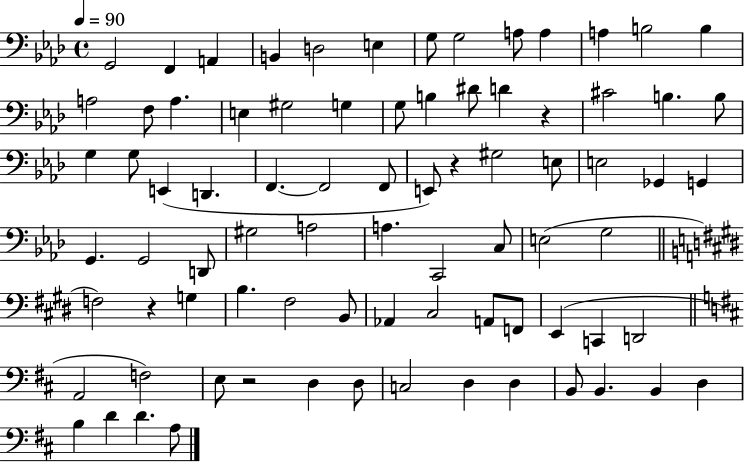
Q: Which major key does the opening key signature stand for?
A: Ab major